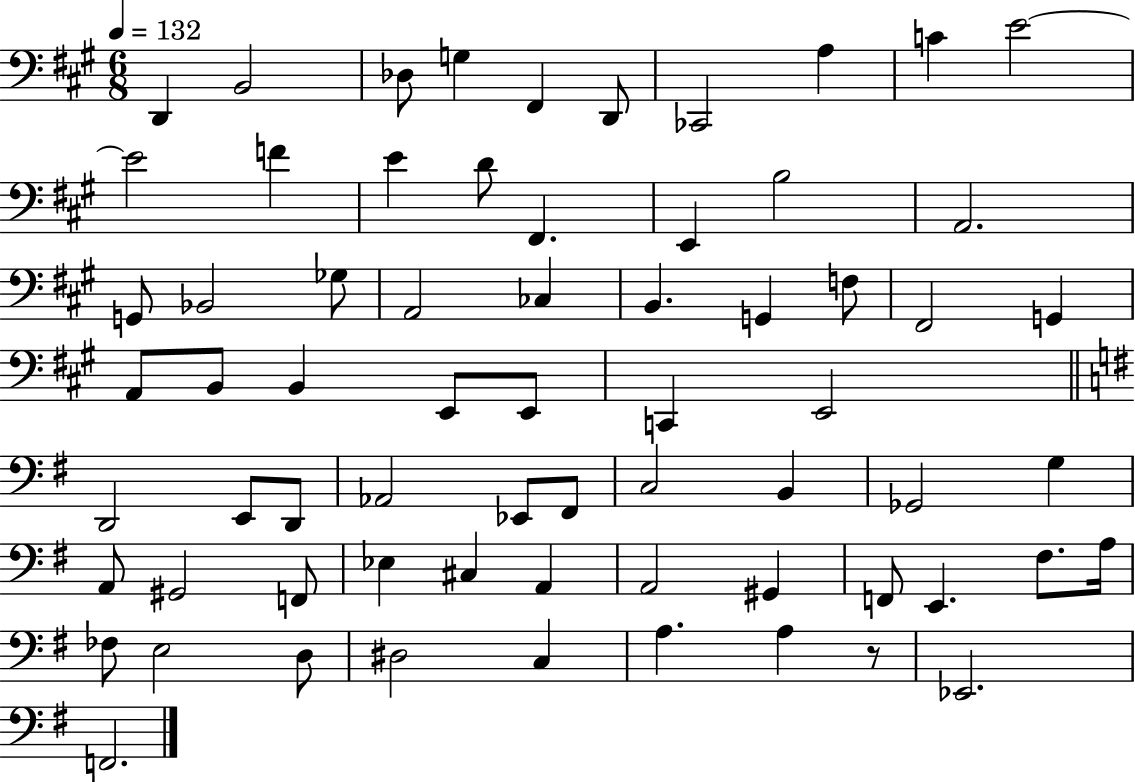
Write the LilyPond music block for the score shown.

{
  \clef bass
  \numericTimeSignature
  \time 6/8
  \key a \major
  \tempo 4 = 132
  d,4 b,2 | des8 g4 fis,4 d,8 | ces,2 a4 | c'4 e'2~ | \break e'2 f'4 | e'4 d'8 fis,4. | e,4 b2 | a,2. | \break g,8 bes,2 ges8 | a,2 ces4 | b,4. g,4 f8 | fis,2 g,4 | \break a,8 b,8 b,4 e,8 e,8 | c,4 e,2 | \bar "||" \break \key e \minor d,2 e,8 d,8 | aes,2 ees,8 fis,8 | c2 b,4 | ges,2 g4 | \break a,8 gis,2 f,8 | ees4 cis4 a,4 | a,2 gis,4 | f,8 e,4. fis8. a16 | \break fes8 e2 d8 | dis2 c4 | a4. a4 r8 | ees,2. | \break f,2. | \bar "|."
}